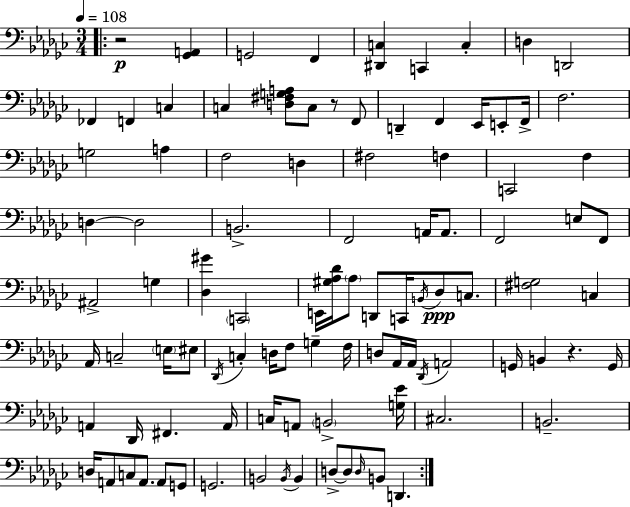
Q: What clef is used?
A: bass